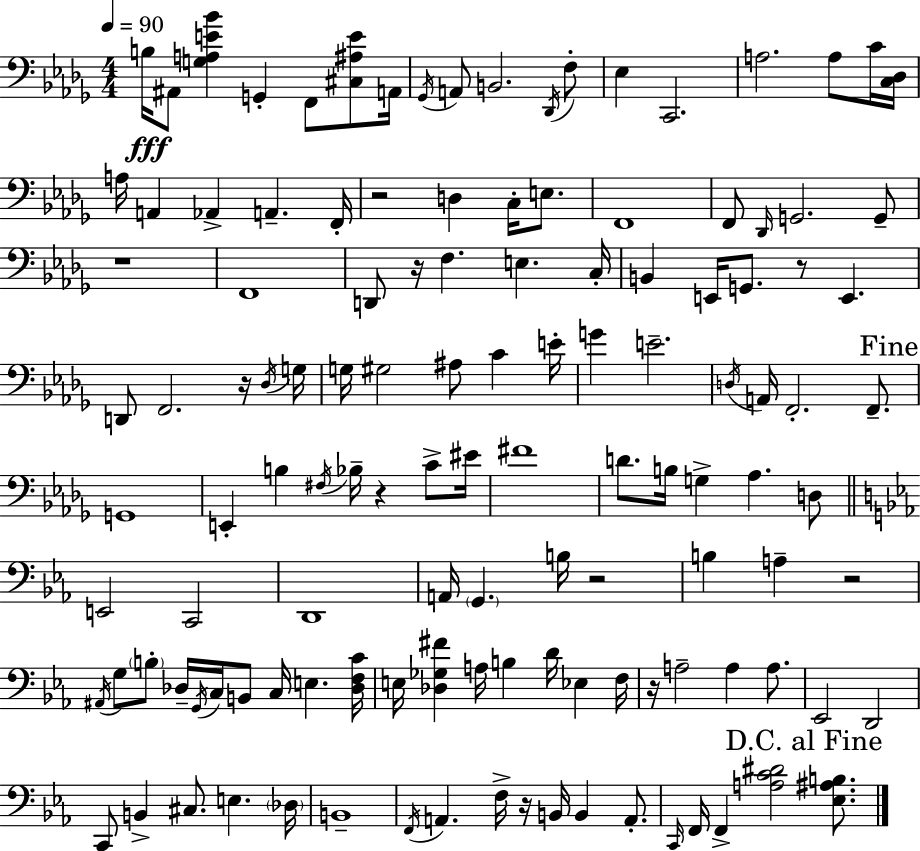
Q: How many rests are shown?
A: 10